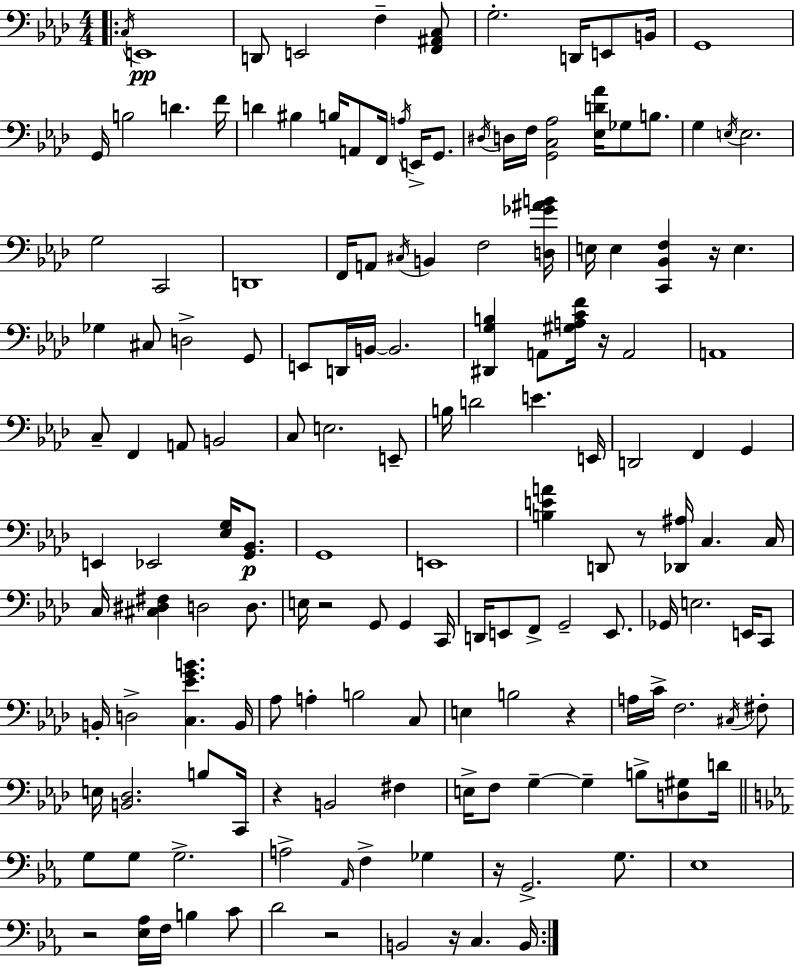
{C3/s} E2/w D2/e E2/h F3/q [F2,A#2,C3]/e G3/h. D2/s E2/e B2/s G2/w G2/s B3/h D4/q. F4/s D4/q B#3/q B3/s A2/e F2/s {A3/s} E2/s G2/e. {D#3/s} D3/s F3/s [G2,C3,Ab3]/h [Eb3,D4,Ab4]/s Gb3/e B3/e. G3/q {E3/s} E3/h. G3/h C2/h D2/w F2/s A2/e {C#3/s} B2/q F3/h [D3,Gb4,A#4,B4]/s E3/s E3/q [C2,Bb2,F3]/q R/s E3/q. Gb3/q C#3/e D3/h G2/e E2/e D2/s B2/s B2/h. [D#2,G3,B3]/q A2/e [G#3,A3,C4,F4]/s R/s A2/h A2/w C3/e F2/q A2/e B2/h C3/e E3/h. E2/e B3/s D4/h E4/q. E2/s D2/h F2/q G2/q E2/q Eb2/h [Eb3,G3]/s [G2,Bb2]/e. G2/w E2/w [B3,E4,A4]/q D2/e R/e [Db2,A#3]/s C3/q. C3/s C3/s [C#3,D#3,F#3]/q D3/h D3/e. E3/s R/h G2/e G2/q C2/s D2/s E2/e F2/e G2/h E2/e. Gb2/s E3/h. E2/s C2/e B2/s D3/h [C3,Eb4,G4,B4]/q. B2/s Ab3/e A3/q B3/h C3/e E3/q B3/h R/q A3/s C4/s F3/h. {C#3/s} F#3/e E3/s [B2,Db3]/h. B3/e C2/s R/q B2/h F#3/q E3/s F3/e G3/q G3/q B3/e [D3,G#3]/e D4/s G3/e G3/e G3/h. A3/h {Ab2/s} F3/q Gb3/q R/s G2/h. G3/e. Eb3/w R/h [Eb3,Ab3]/s F3/s B3/q C4/e D4/h R/h B2/h R/s C3/q. B2/s